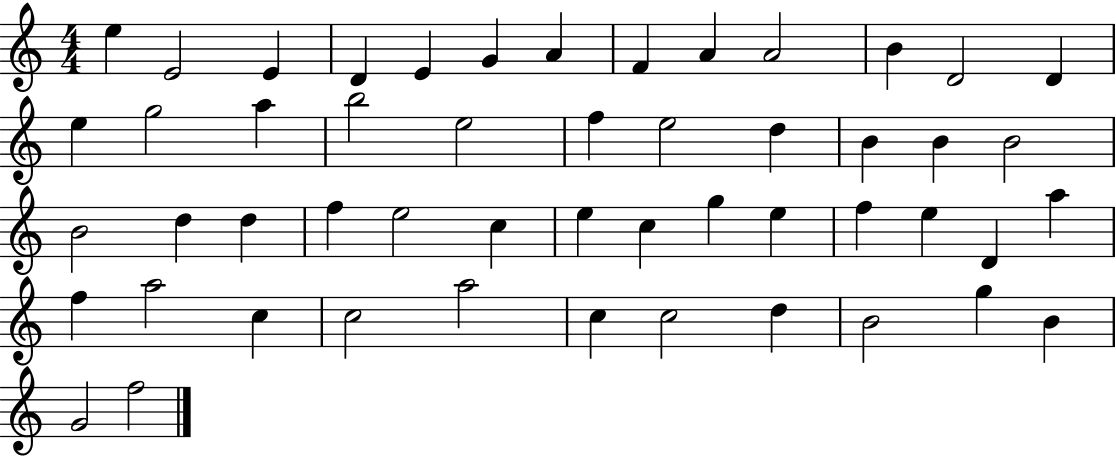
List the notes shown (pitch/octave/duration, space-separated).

E5/q E4/h E4/q D4/q E4/q G4/q A4/q F4/q A4/q A4/h B4/q D4/h D4/q E5/q G5/h A5/q B5/h E5/h F5/q E5/h D5/q B4/q B4/q B4/h B4/h D5/q D5/q F5/q E5/h C5/q E5/q C5/q G5/q E5/q F5/q E5/q D4/q A5/q F5/q A5/h C5/q C5/h A5/h C5/q C5/h D5/q B4/h G5/q B4/q G4/h F5/h